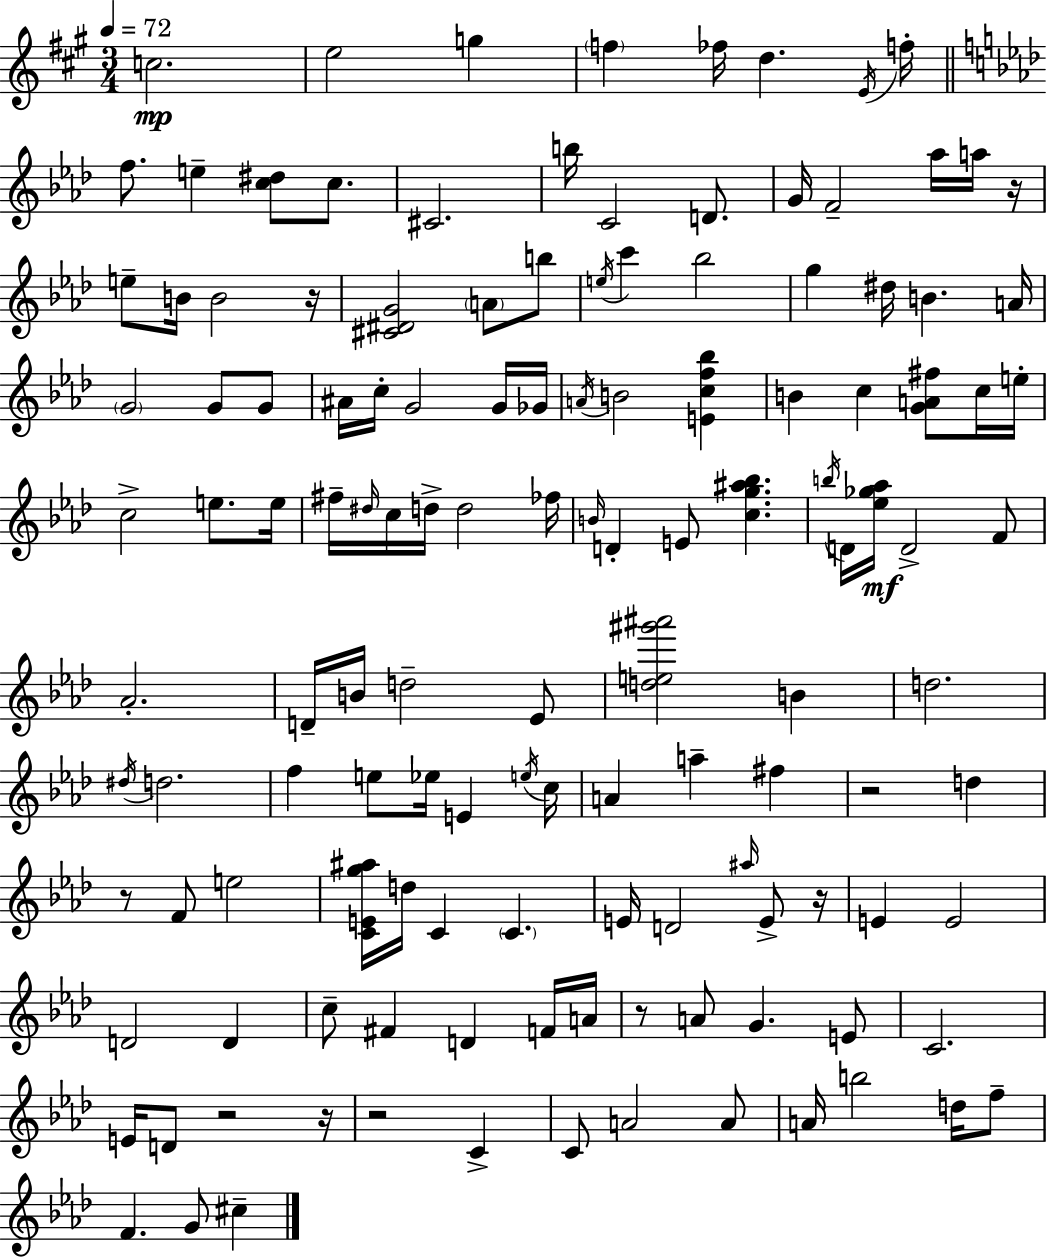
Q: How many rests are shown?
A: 9